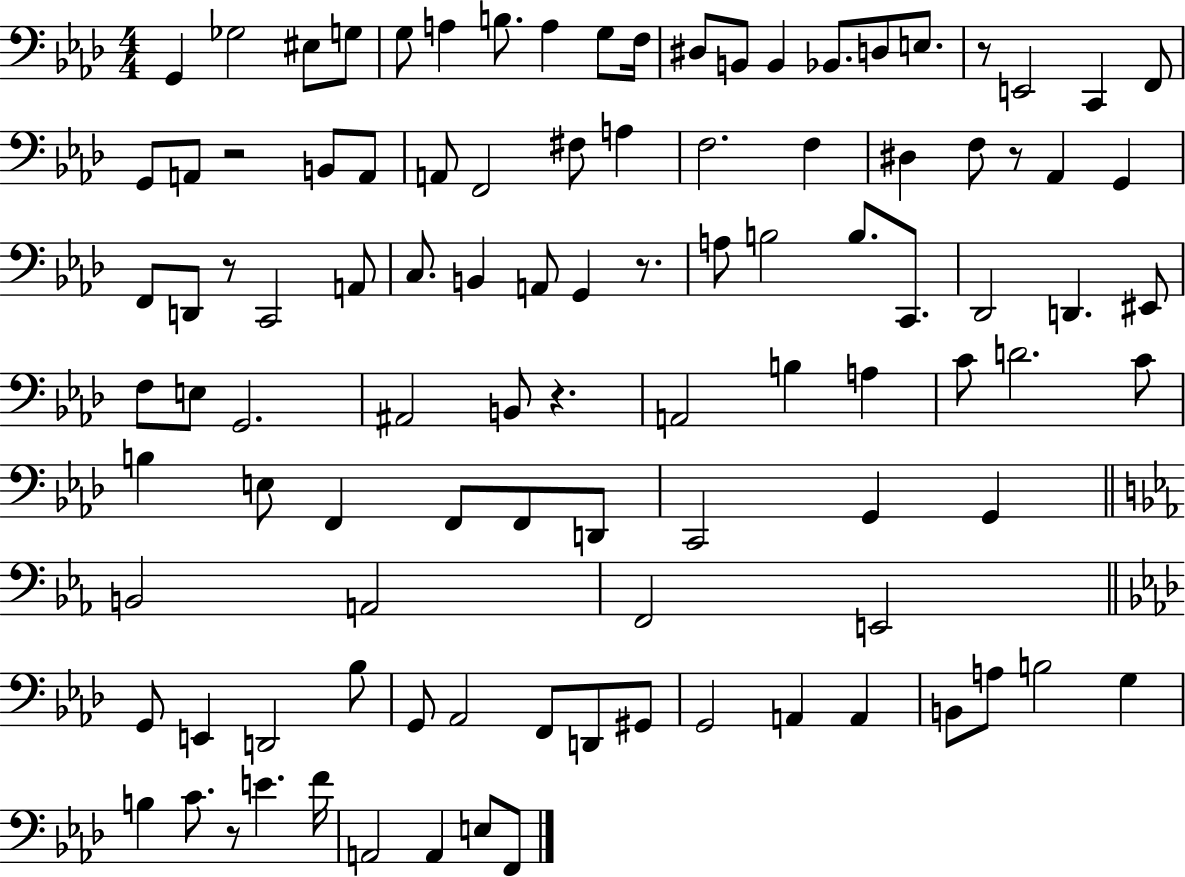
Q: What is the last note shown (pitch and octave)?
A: F2